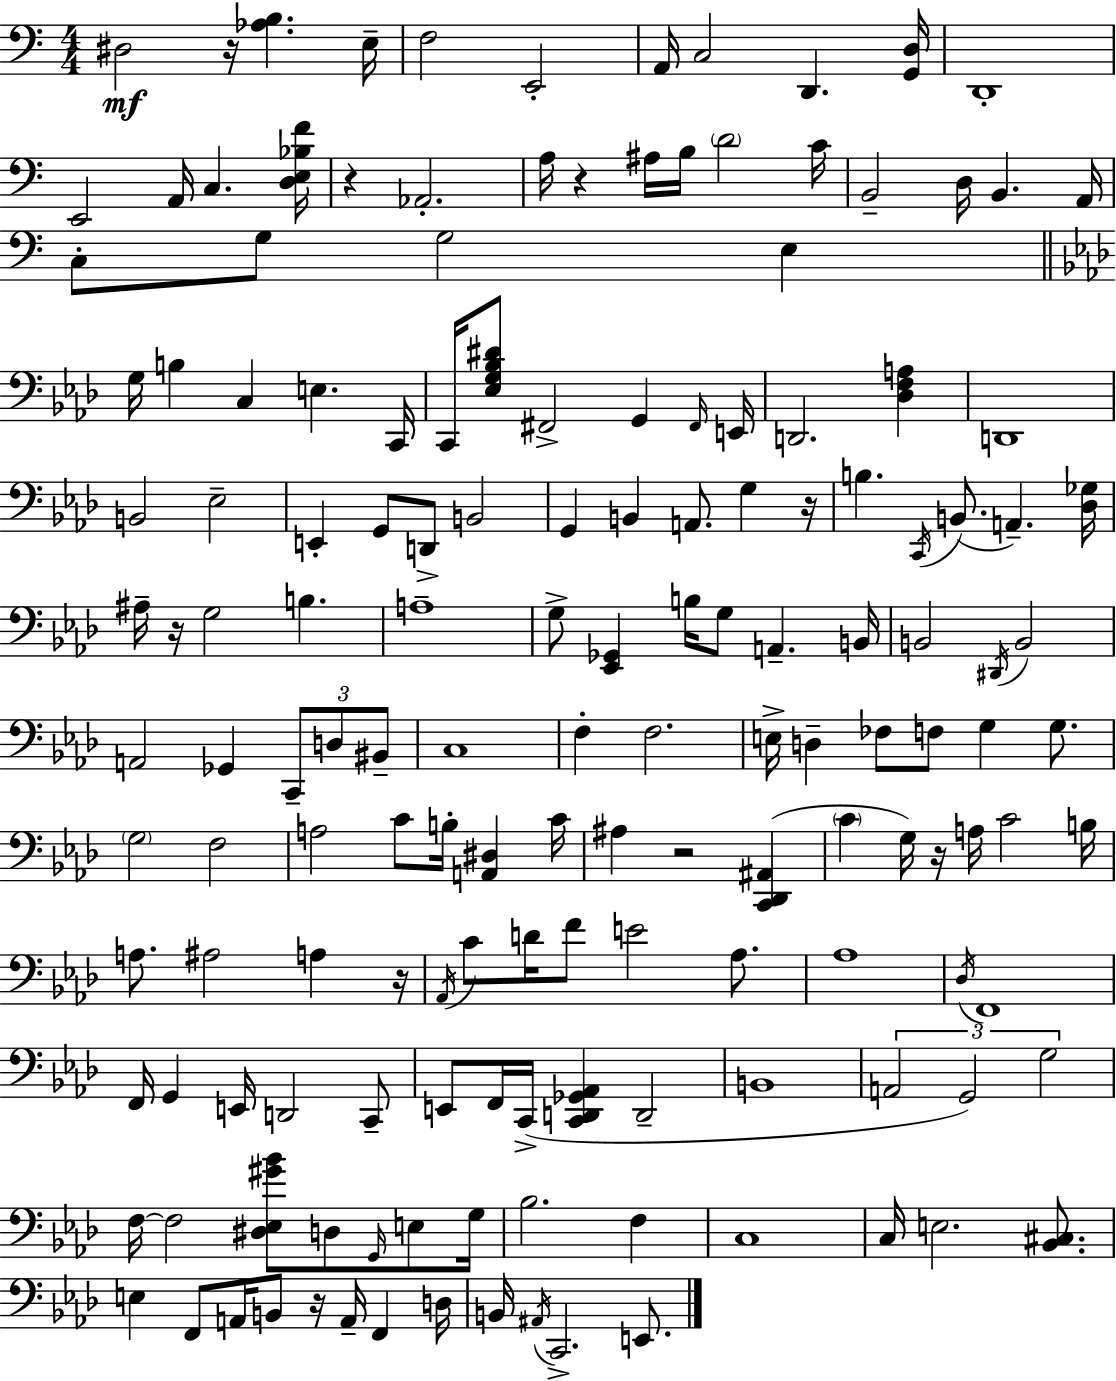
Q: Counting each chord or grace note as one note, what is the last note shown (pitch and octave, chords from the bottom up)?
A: E2